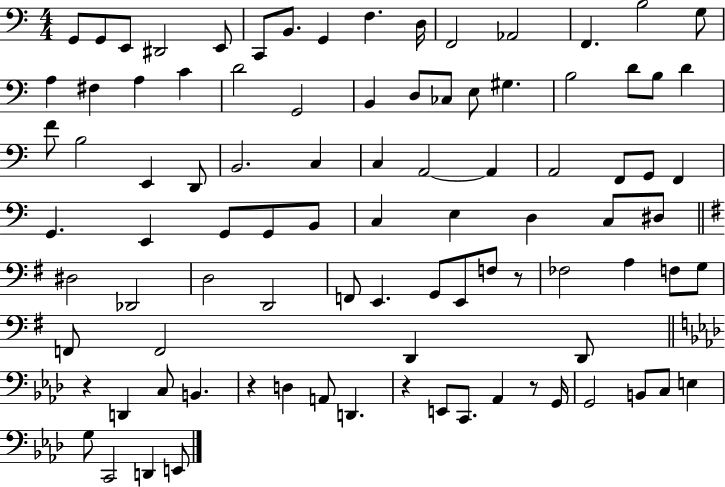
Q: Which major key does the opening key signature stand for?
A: C major